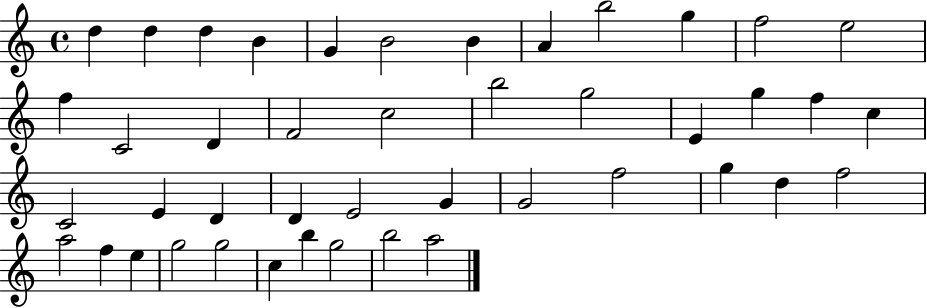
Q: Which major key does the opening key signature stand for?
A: C major